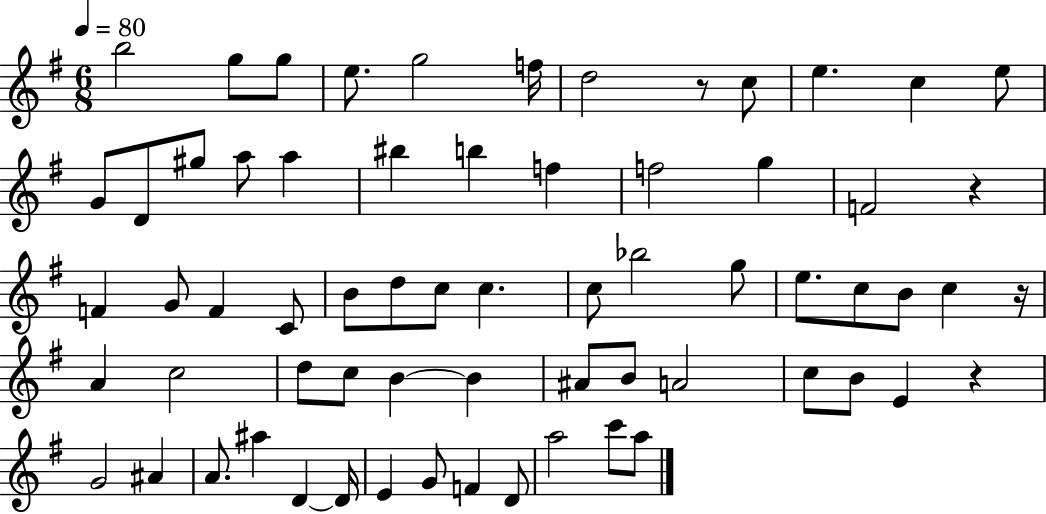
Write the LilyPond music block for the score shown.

{
  \clef treble
  \numericTimeSignature
  \time 6/8
  \key g \major
  \tempo 4 = 80
  b''2 g''8 g''8 | e''8. g''2 f''16 | d''2 r8 c''8 | e''4. c''4 e''8 | \break g'8 d'8 gis''8 a''8 a''4 | bis''4 b''4 f''4 | f''2 g''4 | f'2 r4 | \break f'4 g'8 f'4 c'8 | b'8 d''8 c''8 c''4. | c''8 bes''2 g''8 | e''8. c''8 b'8 c''4 r16 | \break a'4 c''2 | d''8 c''8 b'4~ b'4 | ais'8 b'8 a'2 | c''8 b'8 e'4 r4 | \break g'2 ais'4 | a'8. ais''4 d'4~ d'16 | e'4 g'8 f'4 d'8 | a''2 c'''8 a''8 | \break \bar "|."
}